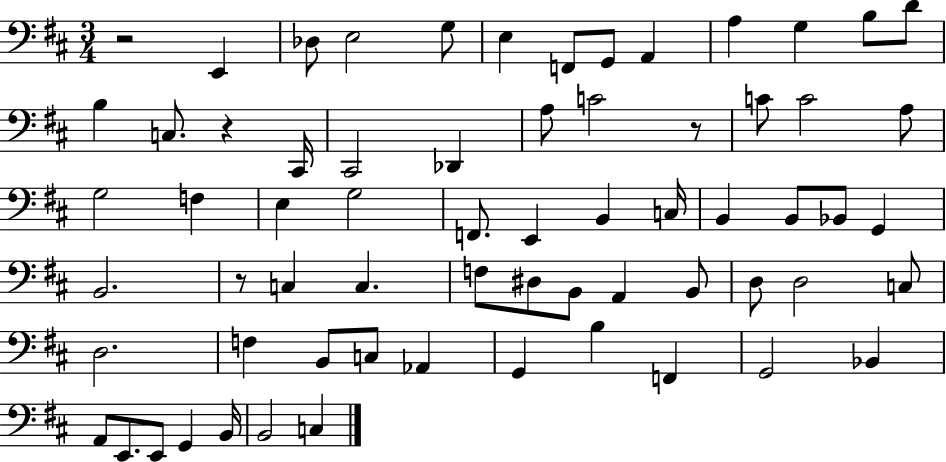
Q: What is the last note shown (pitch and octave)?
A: C3